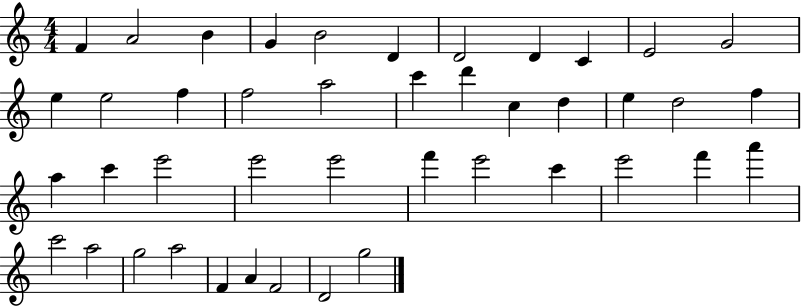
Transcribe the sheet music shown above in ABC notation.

X:1
T:
M:4/4
L:1/8
K:C
F2 A4 B2 | G2 B4 D2 | D4 D2 C2 | E4 G4 |
e2 e4 f2 | f4 a4 | c'2 d'2 c2 d2 | e2 d4 f2 |
a2 c'2 e'4 | e'4 e'4 | f'2 e'4 c'2 | e'4 f'2 a'2 |
c'4 a4 | g4 a4 | F2 A2 F4 | D4 g4 |]